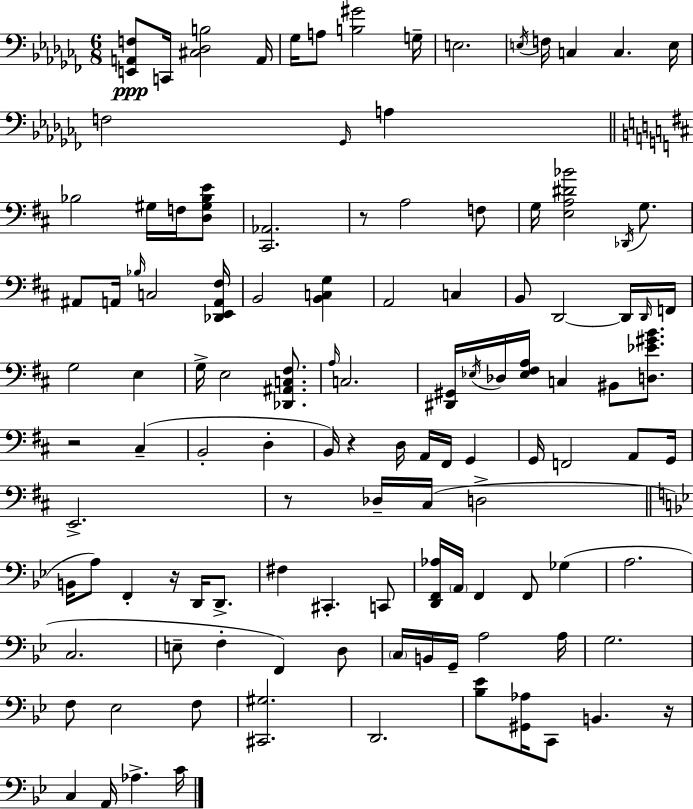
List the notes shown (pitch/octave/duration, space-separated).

[E2,A2,F3]/e C2/s [C#3,Db3,B3]/h A2/s Gb3/s A3/e [B3,G#4]/h G3/s E3/h. {E3/s} F3/s C3/q C3/q. E3/s F3/h {Gb2/s} A3/q Bb3/h G#3/s F3/s [D3,G#3,Bb3,E4]/e [C#2,Ab2]/h. R/e A3/h F3/e G3/s [E3,A3,D#4,Bb4]/h {Db2/s} G3/e. A#2/e A2/s {Bb3/s} C3/h [Db2,E2,A2,F#3]/s B2/h [B2,C3,G3]/q A2/h C3/q B2/e D2/h D2/s {D2/s} F2/s G3/h E3/q G3/s E3/h [Db2,A#2,C3,F#3]/e. {A3/s} C3/h. [D#2,G#2]/s {Eb3/s} Db3/s [Eb3,F#3,A3]/s C3/q B#2/e [D3,Eb4,G#4,B4]/e. R/h C#3/q B2/h D3/q B2/s R/q D3/s A2/s F#2/s G2/q G2/s F2/h A2/e G2/s E2/h. R/e Db3/s C#3/s D3/h B2/s A3/e F2/q R/s D2/s D2/e. F#3/q C#2/q. C2/e [D2,F2,Ab3]/s A2/s F2/q F2/e Gb3/q A3/h. C3/h. E3/e F3/q F2/q D3/e C3/s B2/s G2/s A3/h A3/s G3/h. F3/e Eb3/h F3/e [C#2,G#3]/h. D2/h. [Bb3,Eb4]/e [G#2,Ab3]/s C2/e B2/q. R/s C3/q A2/s Ab3/q. C4/s